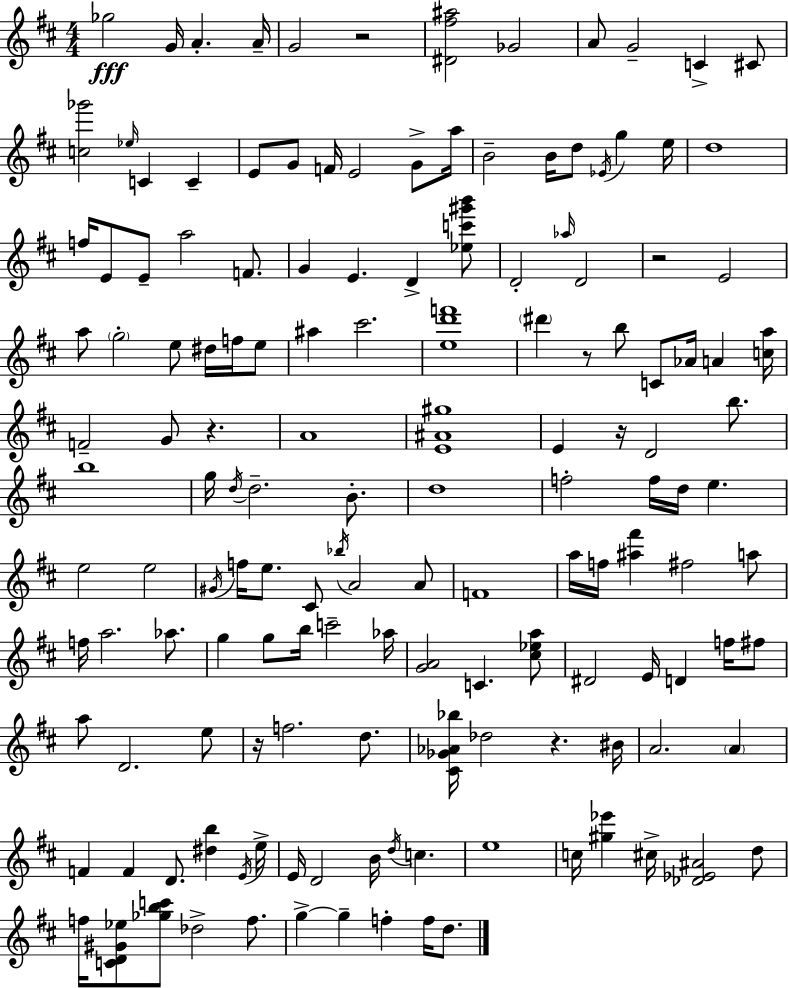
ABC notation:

X:1
T:
M:4/4
L:1/8
K:D
!fff!_g4 =G/2 .A3 !tenuto!A/2 | G4 z4 | [^Df^a]4 _G4 | A !tenuto!G4 !accent!=C2 ^C |
[=c_g']4 {_e/2} =C2 !tenuto!=C2 | E G =F/2 E4 !accent!G a/2 | !tenuto!B4 B/2 d {/_E/2} g2 =e/2 | d8 |
=f/2 E !tenuto!E a4 =F3/2 | G2 E3 !accent!D2 [_e=c'^g'b'] | .D4 {_a/2} D4 | z4 E4 |
a .g4 e ^d/2 =f/2 e | ^a2 c'6 | [ed'=f']8 | ^d'2 z b =C _A/2 =A2 [=c=a]/2 |
!tenuto!=F4 G z3 | A8 | [E^A^g]8 | E2 z/2 D4 b3/2 |
b8 | g/2 {/d/2} !tenuto!d6 .B3/2 | d8 | .=f4 =f/2 d/2 e3 |
e4 e4 | {/^G/2} =f/2 e3/2 C {/_b/2} A4 A | =F8 | a/2 =f/2 [^a^f']2 ^f4 =a |
=f/2 a6 _a3/2 | g2 g b/2 !tenuto!=c'4 _a/2 | [GA]4 =C3 [^c_ea] | ^D4 E/2 =D2 =f/2 ^f |
a D6 e | z/2 =f6 d3/2 | [C_G_A_b]/2 _d4 z3 ^B/2 | A6 A2 |
=F2 =F2 D3/2 [^db]2 {/E/2} !accent!e/2 | E/2 D4 B/2 {/d/2} =c3 | e8 | =c/2 [^g_e']2 !accent!^c/2 [_D_E^A]4 =d |
=f/2 [=CD^G_e] [_gb=c'] !accent!_d4 =f3/2 | !accent!g2- !tenuto!g2 .=f2 =f/2 d3/2 |]